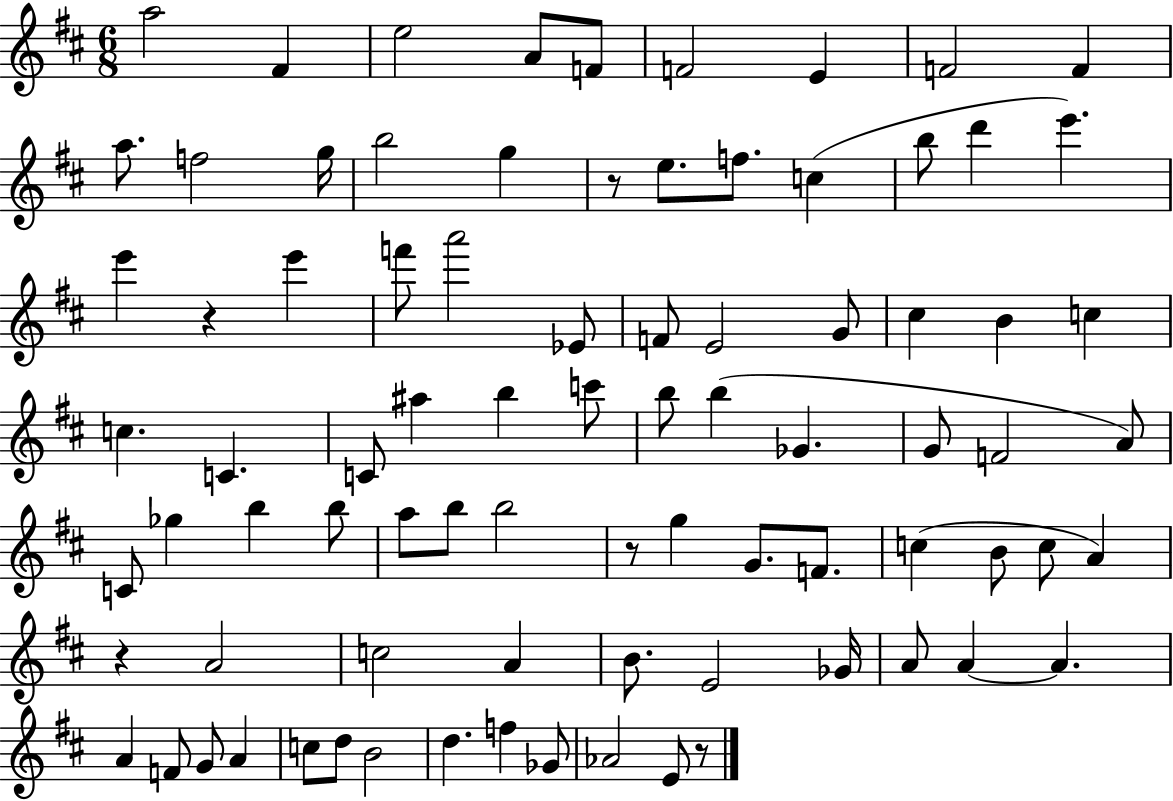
A5/h F#4/q E5/h A4/e F4/e F4/h E4/q F4/h F4/q A5/e. F5/h G5/s B5/h G5/q R/e E5/e. F5/e. C5/q B5/e D6/q E6/q. E6/q R/q E6/q F6/e A6/h Eb4/e F4/e E4/h G4/e C#5/q B4/q C5/q C5/q. C4/q. C4/e A#5/q B5/q C6/e B5/e B5/q Gb4/q. G4/e F4/h A4/e C4/e Gb5/q B5/q B5/e A5/e B5/e B5/h R/e G5/q G4/e. F4/e. C5/q B4/e C5/e A4/q R/q A4/h C5/h A4/q B4/e. E4/h Gb4/s A4/e A4/q A4/q. A4/q F4/e G4/e A4/q C5/e D5/e B4/h D5/q. F5/q Gb4/e Ab4/h E4/e R/e